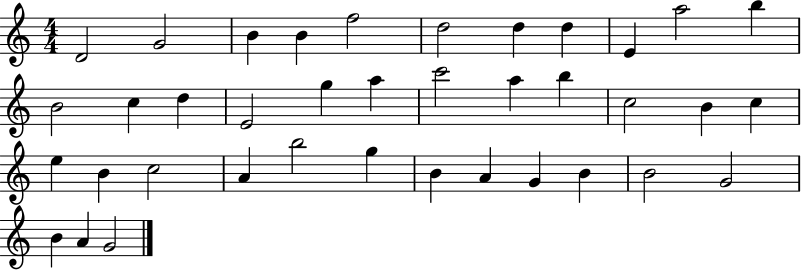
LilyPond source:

{
  \clef treble
  \numericTimeSignature
  \time 4/4
  \key c \major
  d'2 g'2 | b'4 b'4 f''2 | d''2 d''4 d''4 | e'4 a''2 b''4 | \break b'2 c''4 d''4 | e'2 g''4 a''4 | c'''2 a''4 b''4 | c''2 b'4 c''4 | \break e''4 b'4 c''2 | a'4 b''2 g''4 | b'4 a'4 g'4 b'4 | b'2 g'2 | \break b'4 a'4 g'2 | \bar "|."
}